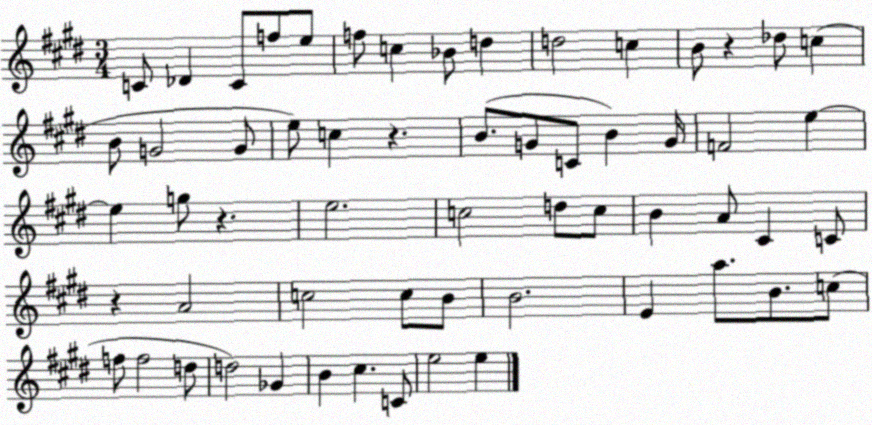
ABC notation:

X:1
T:
M:3/4
L:1/8
K:E
=C _D2 =C =f e | =f =c2 _B =d2 | =d4 =c2 | B z2 _d (=c2 |
B =G4 =G | e) =c2 z3 | (B3/2 =G =C B2) =G/2 | =F4 e2- |
e2 =g z3 | e6 | =c4 =d =c | B2 A C2 =C |
z2 A4 | =c4 =c B | B6 | E2 a3/2 B3/2 (=c |
=f =f4 =d | =d4) _G2 | B2 c3 =C | e4 e2 |]